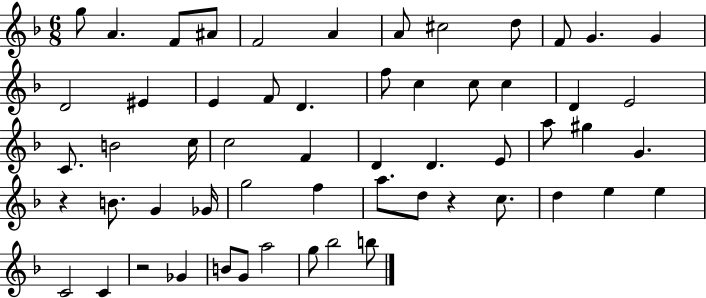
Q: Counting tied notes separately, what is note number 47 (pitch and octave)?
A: C4